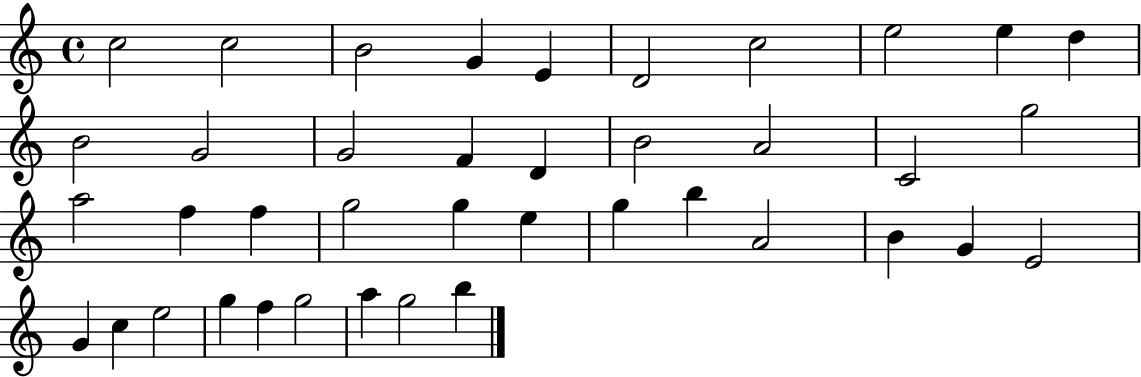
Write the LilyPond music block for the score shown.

{
  \clef treble
  \time 4/4
  \defaultTimeSignature
  \key c \major
  c''2 c''2 | b'2 g'4 e'4 | d'2 c''2 | e''2 e''4 d''4 | \break b'2 g'2 | g'2 f'4 d'4 | b'2 a'2 | c'2 g''2 | \break a''2 f''4 f''4 | g''2 g''4 e''4 | g''4 b''4 a'2 | b'4 g'4 e'2 | \break g'4 c''4 e''2 | g''4 f''4 g''2 | a''4 g''2 b''4 | \bar "|."
}